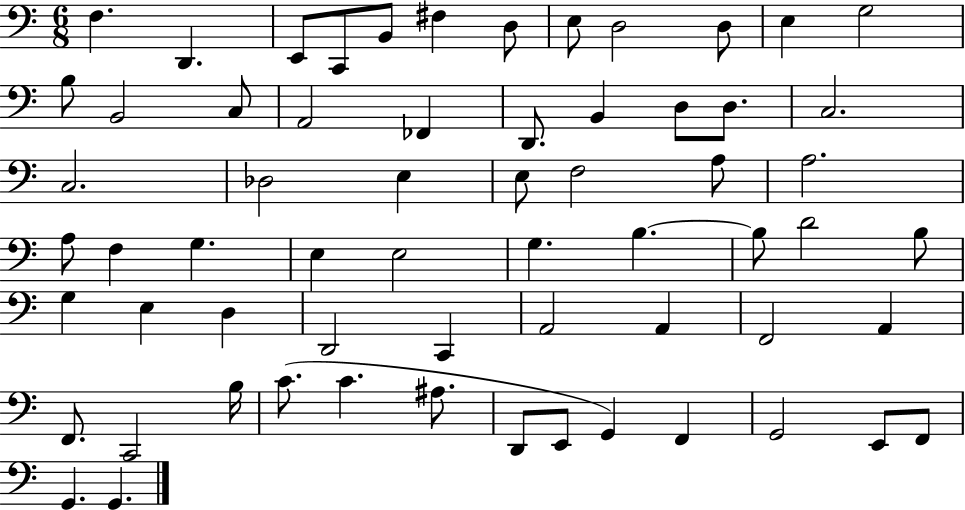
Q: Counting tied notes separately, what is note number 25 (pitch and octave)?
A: E3